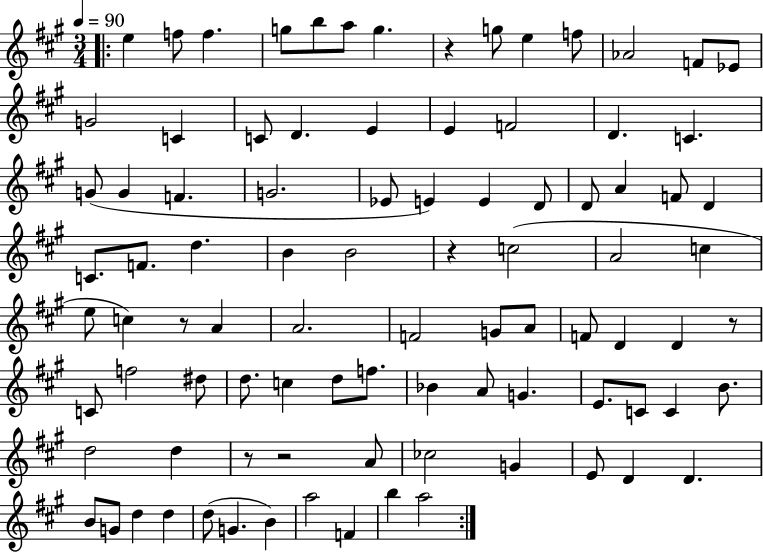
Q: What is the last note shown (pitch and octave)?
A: A5